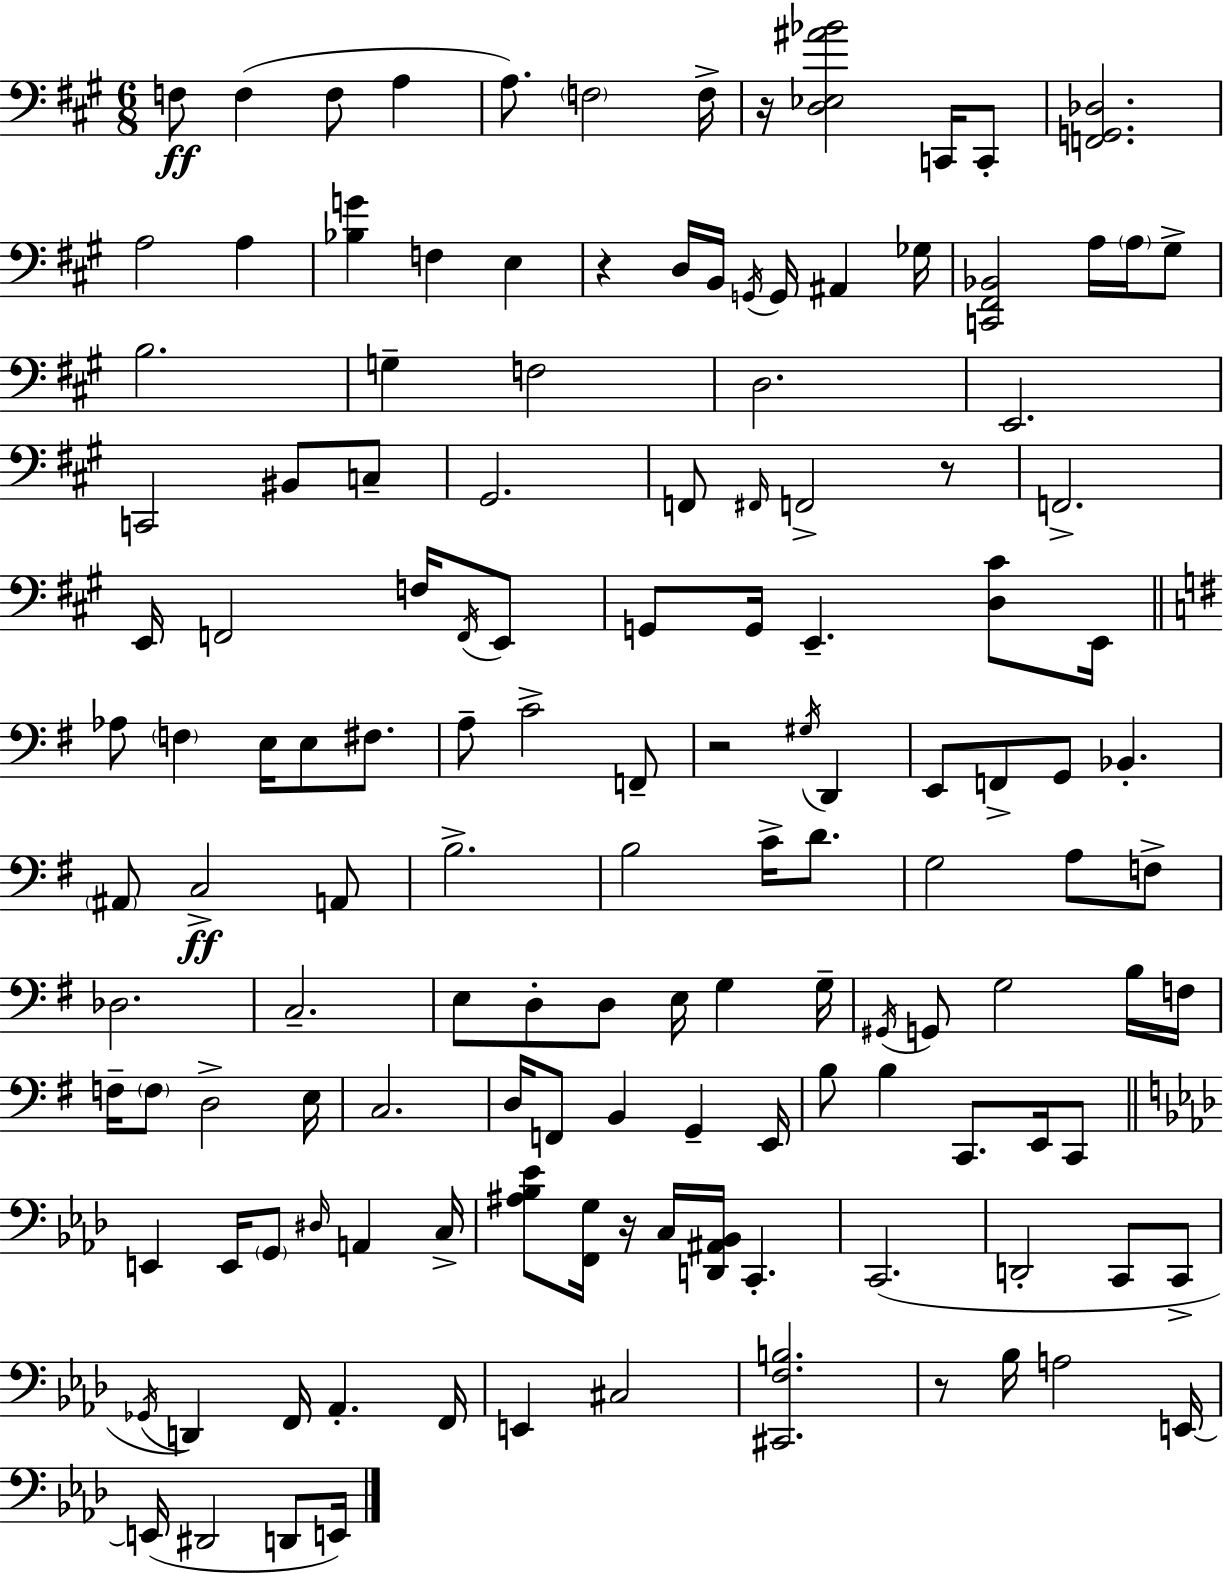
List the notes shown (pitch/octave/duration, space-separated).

F3/e F3/q F3/e A3/q A3/e. F3/h F3/s R/s [D3,Eb3,A#4,Bb4]/h C2/s C2/e [F2,G2,Db3]/h. A3/h A3/q [Bb3,G4]/q F3/q E3/q R/q D3/s B2/s {G2/s} G2/s A#2/q Gb3/s [C2,F#2,Bb2]/h A3/s A3/s G#3/e B3/h. G3/q F3/h D3/h. E2/h. C2/h B#2/e C3/e G#2/h. F2/e {F#2/s} F2/h R/e F2/h. E2/s F2/h F3/s {F2/s} E2/e G2/e G2/s E2/q. [D3,C#4]/e E2/s Ab3/e F3/q E3/s E3/e F#3/e. A3/e C4/h F2/e R/h {G#3/s} D2/q E2/e F2/e G2/e Bb2/q. A#2/e C3/h A2/e B3/h. B3/h C4/s D4/e. G3/h A3/e F3/e Db3/h. C3/h. E3/e D3/e D3/e E3/s G3/q G3/s {G#2/s} G2/e G3/h B3/s F3/s F3/s F3/e D3/h E3/s C3/h. D3/s F2/e B2/q G2/q E2/s B3/e B3/q C2/e. E2/s C2/e E2/q E2/s G2/e {D#3/s} A2/q C3/s [A#3,Bb3,Eb4]/e [F2,G3]/s R/s C3/s [D2,A#2,Bb2]/s C2/q. C2/h. D2/h C2/e C2/e {Gb2/s} D2/q F2/s Ab2/q. F2/s E2/q C#3/h [C#2,F3,B3]/h. R/e Bb3/s A3/h E2/s E2/s D#2/h D2/e E2/s